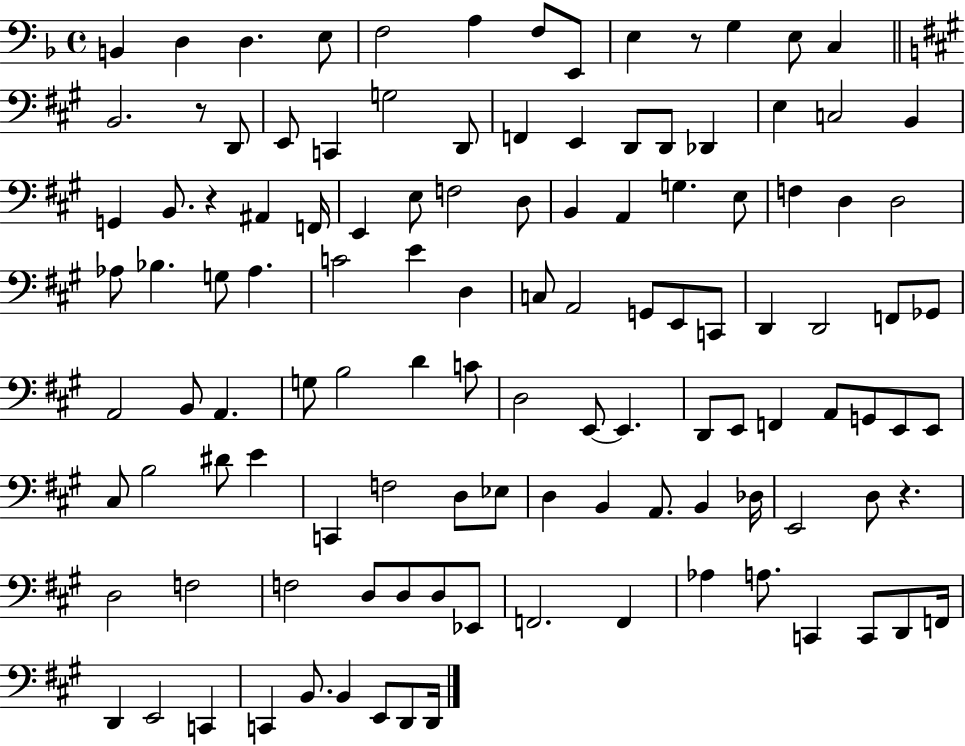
B2/q D3/q D3/q. E3/e F3/h A3/q F3/e E2/e E3/q R/e G3/q E3/e C3/q B2/h. R/e D2/e E2/e C2/q G3/h D2/e F2/q E2/q D2/e D2/e Db2/q E3/q C3/h B2/q G2/q B2/e. R/q A#2/q F2/s E2/q E3/e F3/h D3/e B2/q A2/q G3/q. E3/e F3/q D3/q D3/h Ab3/e Bb3/q. G3/e Ab3/q. C4/h E4/q D3/q C3/e A2/h G2/e E2/e C2/e D2/q D2/h F2/e Gb2/e A2/h B2/e A2/q. G3/e B3/h D4/q C4/e D3/h E2/e E2/q. D2/e E2/e F2/q A2/e G2/e E2/e E2/e C#3/e B3/h D#4/e E4/q C2/q F3/h D3/e Eb3/e D3/q B2/q A2/e. B2/q Db3/s E2/h D3/e R/q. D3/h F3/h F3/h D3/e D3/e D3/e Eb2/e F2/h. F2/q Ab3/q A3/e. C2/q C2/e D2/e F2/s D2/q E2/h C2/q C2/q B2/e. B2/q E2/e D2/e D2/s